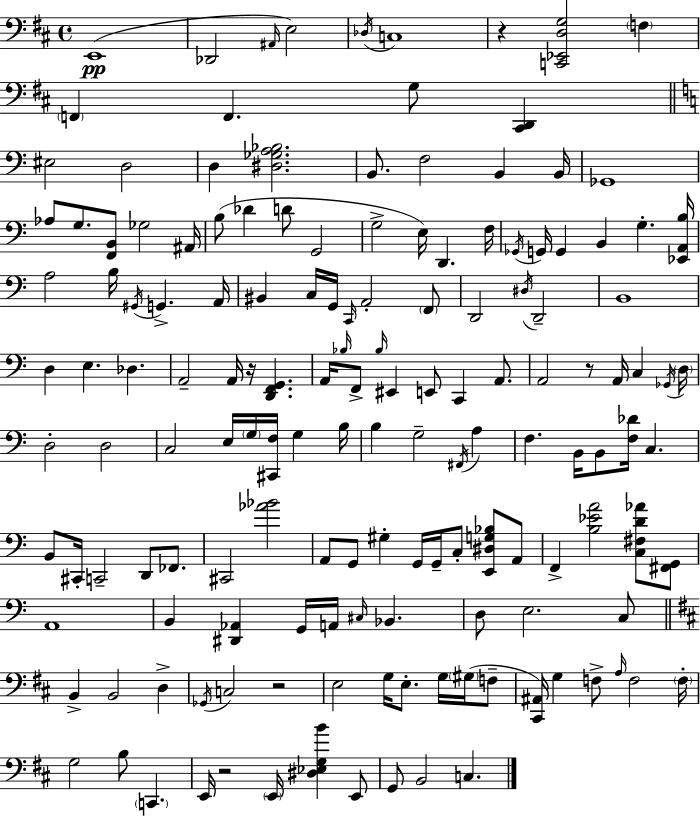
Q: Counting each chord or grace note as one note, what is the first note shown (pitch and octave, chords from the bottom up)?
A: E2